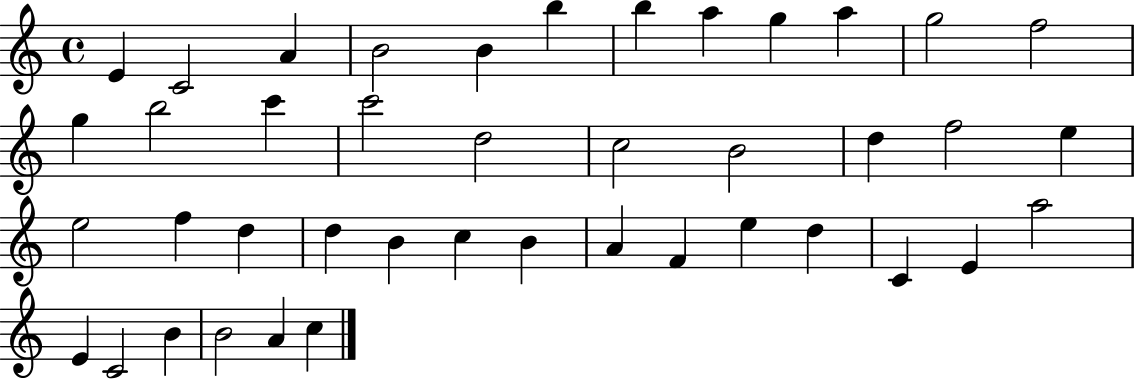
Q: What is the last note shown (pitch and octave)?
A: C5